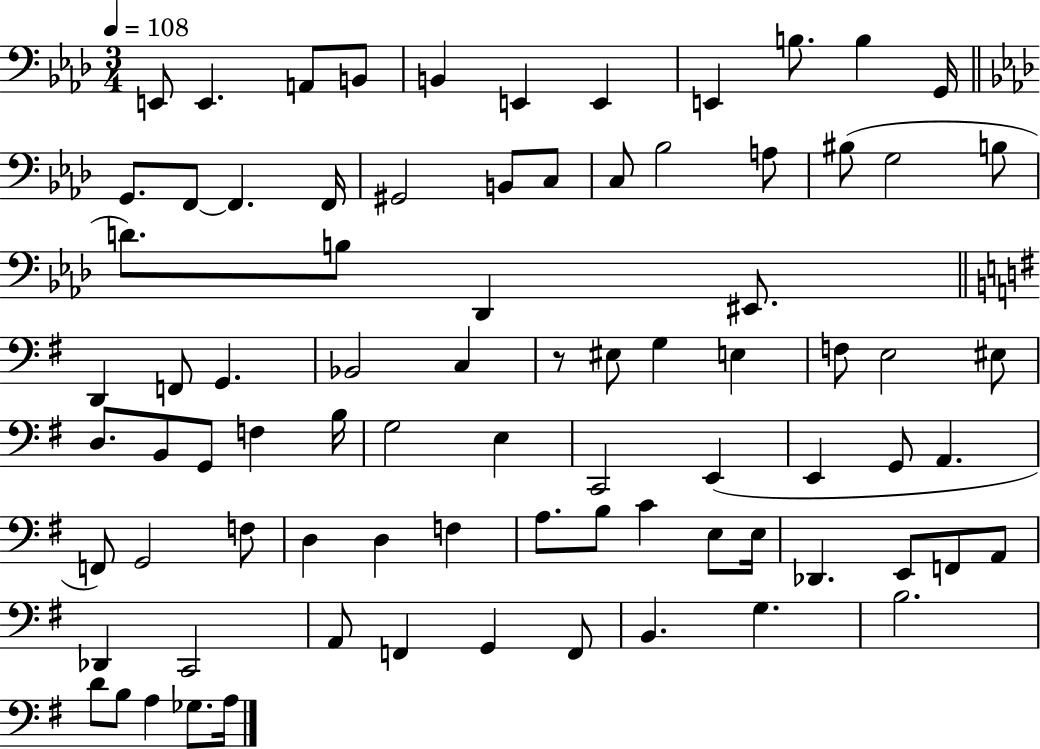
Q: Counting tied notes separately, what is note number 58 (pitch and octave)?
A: A3